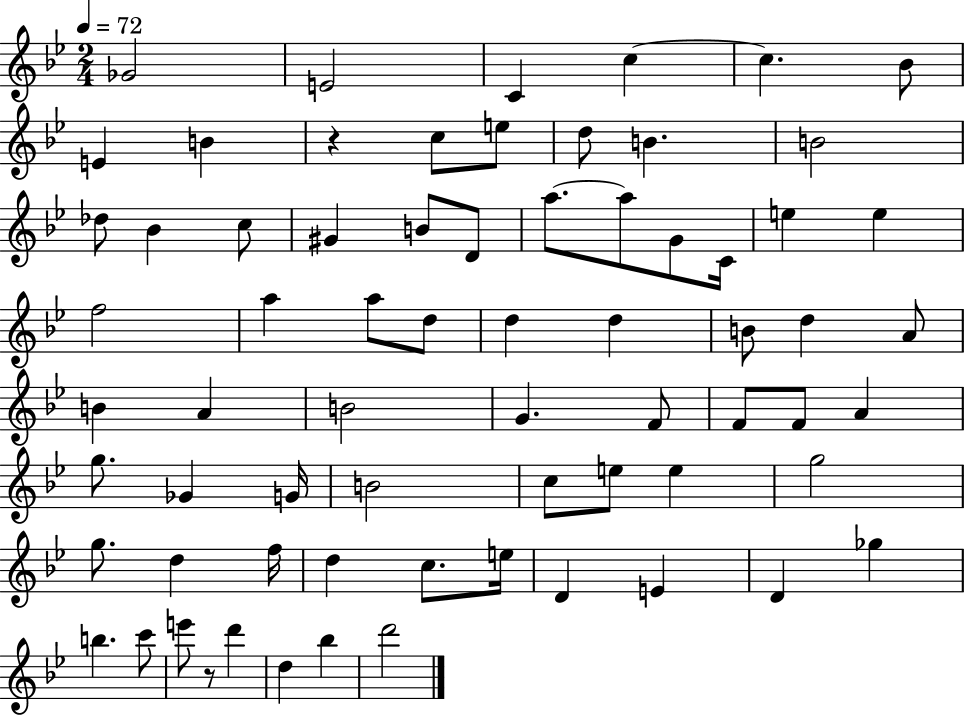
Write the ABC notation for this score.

X:1
T:
M:2/4
L:1/8
Q:1/4=72
K:Bb
_G4 | =E4 | C2 c2- | c3 B |
=E2 =B2 | z2 c =e | d =B3 | =B4 |
_d B2 c | ^G2 =B D | a3/2- a G C/2 | =e2 =e2 |
f4 | a2 a d | d2 d2 | =B d2 A |
=B2 A2 | =B4 | G3 F | F F A2 |
g3/2 _G2 =G/2 | =B4 | c =e =e2 | g4 |
g3/2 d2 f/2 | d2 c3/2 =e/2 | D2 =E2 | D2 _g2 |
=b3 c' | =e' z d'2 | d2 b2 | d'4 |]